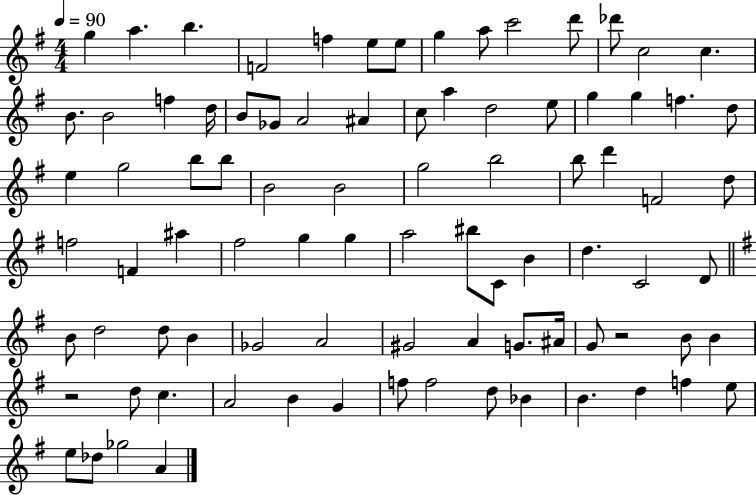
G5/q A5/q. B5/q. F4/h F5/q E5/e E5/e G5/q A5/e C6/h D6/e Db6/e C5/h C5/q. B4/e. B4/h F5/q D5/s B4/e Gb4/e A4/h A#4/q C5/e A5/q D5/h E5/e G5/q G5/q F5/q. D5/e E5/q G5/h B5/e B5/e B4/h B4/h G5/h B5/h B5/e D6/q F4/h D5/e F5/h F4/q A#5/q F#5/h G5/q G5/q A5/h B#5/e C4/e B4/q D5/q. C4/h D4/e B4/e D5/h D5/e B4/q Gb4/h A4/h G#4/h A4/q G4/e. A#4/s G4/e R/h B4/e B4/q R/h D5/e C5/q. A4/h B4/q G4/q F5/e F5/h D5/e Bb4/q B4/q. D5/q F5/q E5/e E5/e Db5/e Gb5/h A4/q